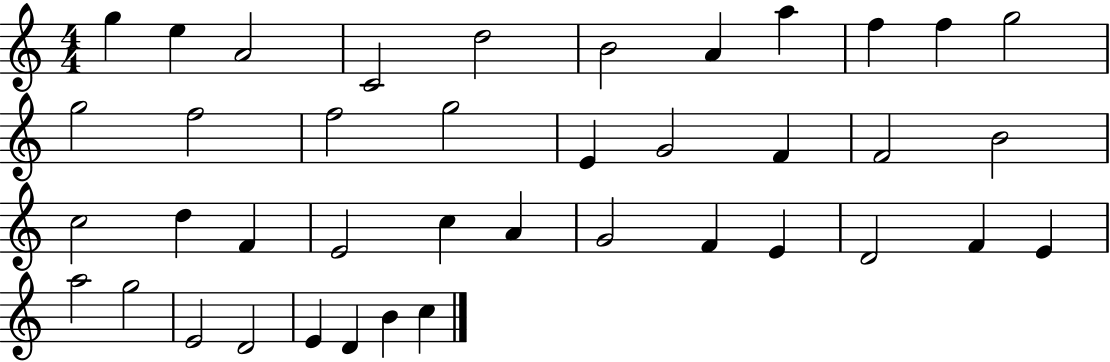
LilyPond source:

{
  \clef treble
  \numericTimeSignature
  \time 4/4
  \key c \major
  g''4 e''4 a'2 | c'2 d''2 | b'2 a'4 a''4 | f''4 f''4 g''2 | \break g''2 f''2 | f''2 g''2 | e'4 g'2 f'4 | f'2 b'2 | \break c''2 d''4 f'4 | e'2 c''4 a'4 | g'2 f'4 e'4 | d'2 f'4 e'4 | \break a''2 g''2 | e'2 d'2 | e'4 d'4 b'4 c''4 | \bar "|."
}